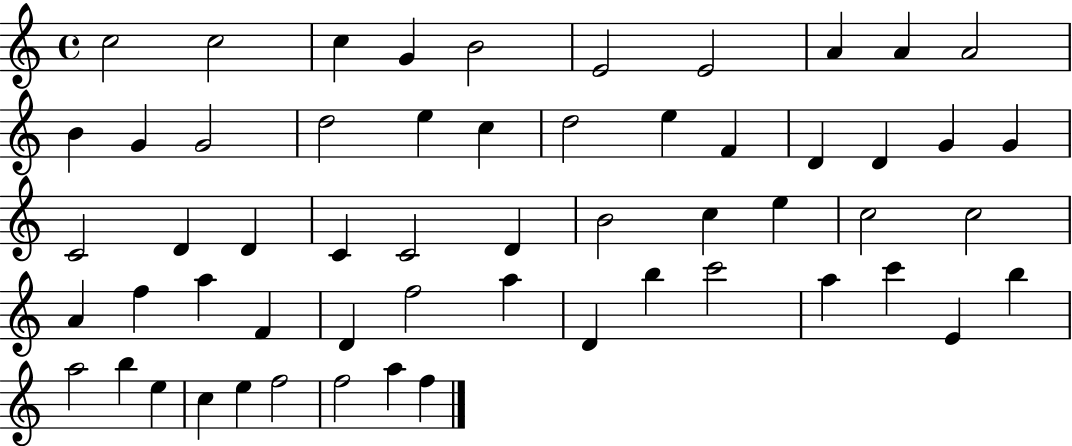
{
  \clef treble
  \time 4/4
  \defaultTimeSignature
  \key c \major
  c''2 c''2 | c''4 g'4 b'2 | e'2 e'2 | a'4 a'4 a'2 | \break b'4 g'4 g'2 | d''2 e''4 c''4 | d''2 e''4 f'4 | d'4 d'4 g'4 g'4 | \break c'2 d'4 d'4 | c'4 c'2 d'4 | b'2 c''4 e''4 | c''2 c''2 | \break a'4 f''4 a''4 f'4 | d'4 f''2 a''4 | d'4 b''4 c'''2 | a''4 c'''4 e'4 b''4 | \break a''2 b''4 e''4 | c''4 e''4 f''2 | f''2 a''4 f''4 | \bar "|."
}